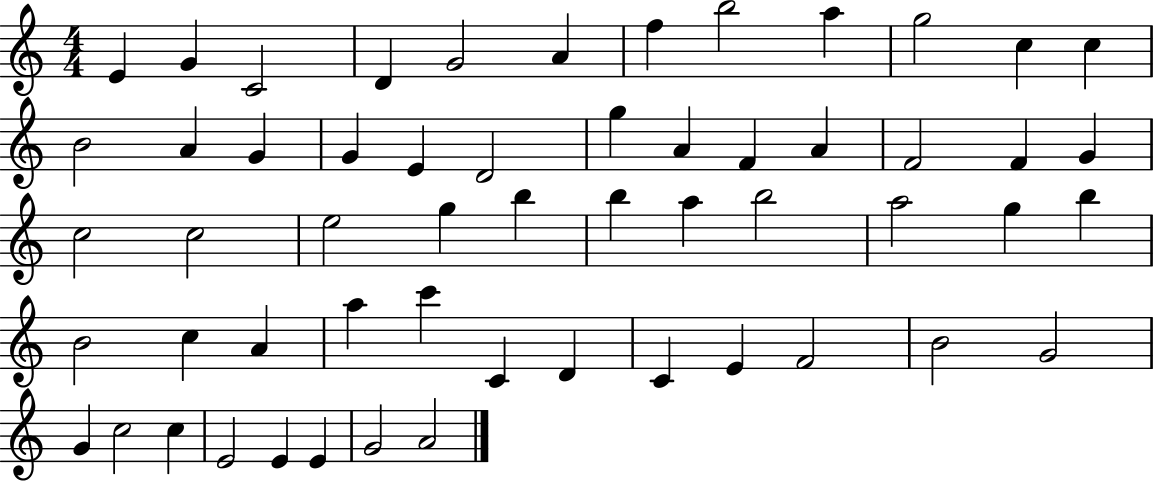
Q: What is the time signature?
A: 4/4